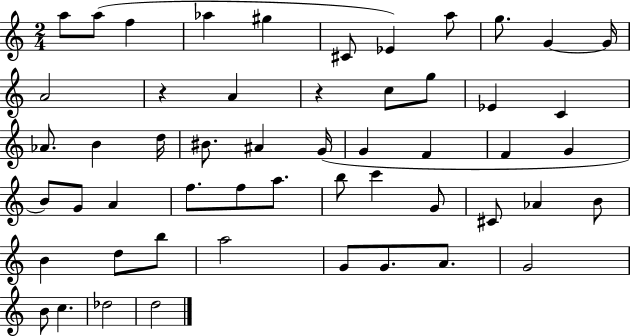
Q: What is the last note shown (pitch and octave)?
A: D5